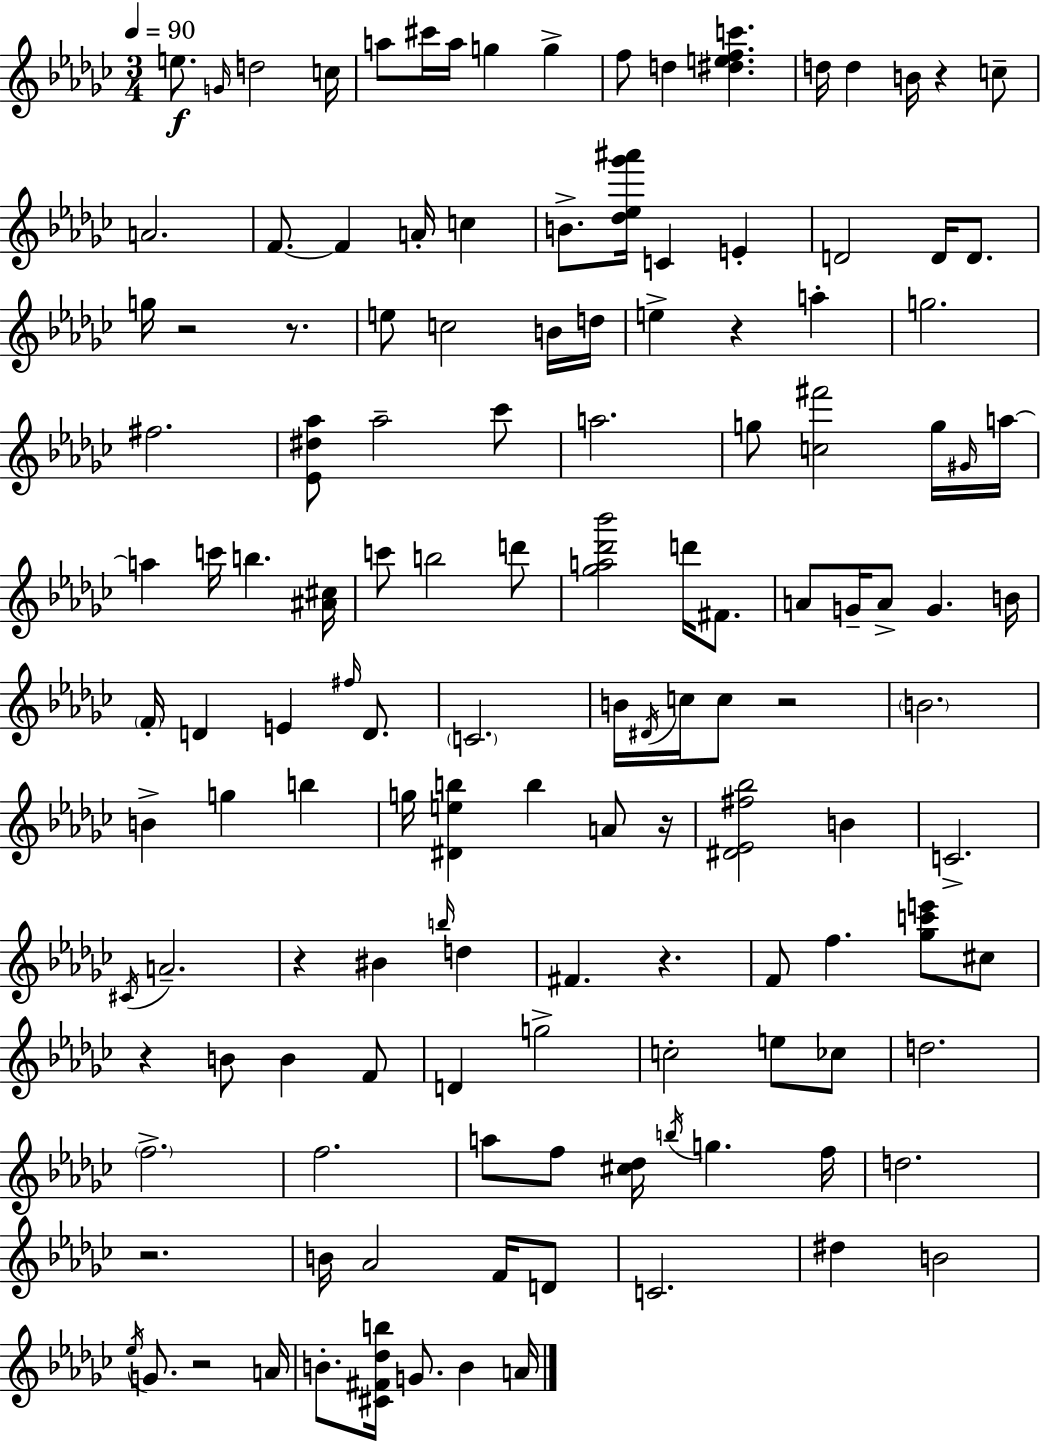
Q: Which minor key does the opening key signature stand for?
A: Eb minor